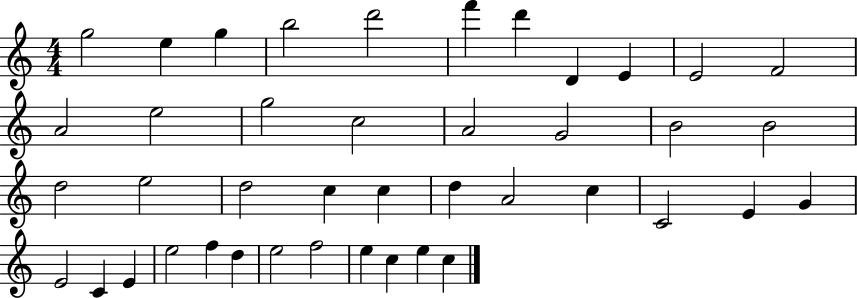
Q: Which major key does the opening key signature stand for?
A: C major